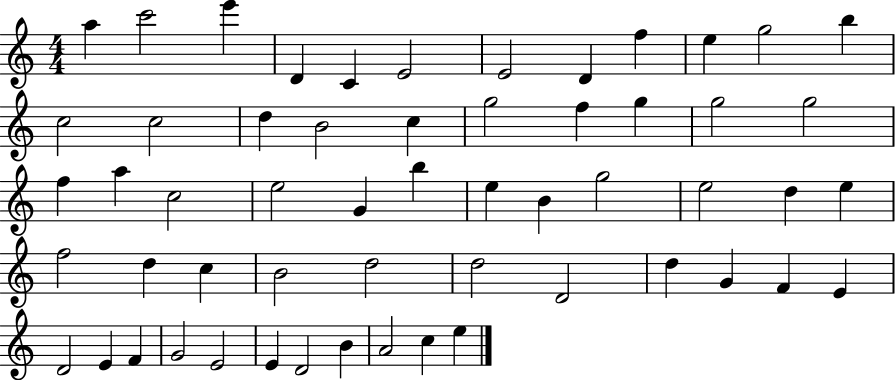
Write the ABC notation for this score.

X:1
T:
M:4/4
L:1/8
K:C
a2 c'4 e'2 | D2 C2 E4 | E4 D2 f2 | e2 g4 b2 |
c4 c4 | d2 B4 c2 | g4 f2 g2 | g4 g4 |
f2 a2 c4 | e4 G2 b2 | e2 B2 g4 | e4 d2 e2 |
f4 d2 c2 | B4 d4 | d4 D4 | d2 G2 F2 E2 |
D4 E2 F2 | G4 E4 | E2 D4 B2 | A4 c2 e2 |]